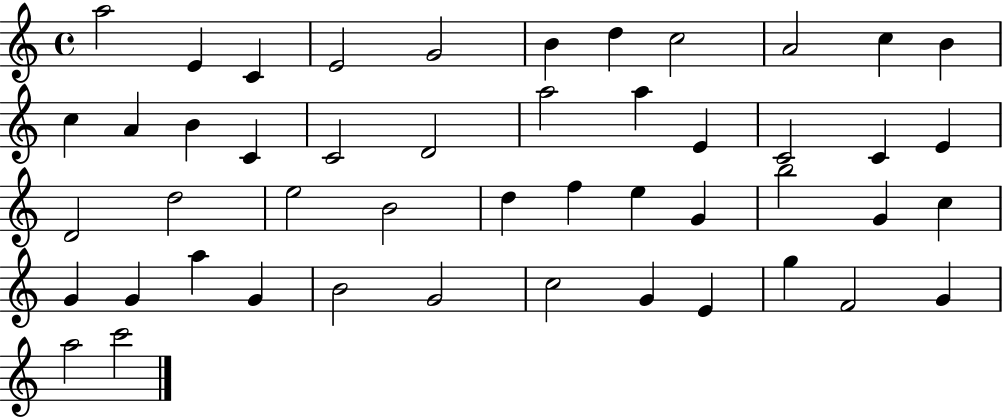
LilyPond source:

{
  \clef treble
  \time 4/4
  \defaultTimeSignature
  \key c \major
  a''2 e'4 c'4 | e'2 g'2 | b'4 d''4 c''2 | a'2 c''4 b'4 | \break c''4 a'4 b'4 c'4 | c'2 d'2 | a''2 a''4 e'4 | c'2 c'4 e'4 | \break d'2 d''2 | e''2 b'2 | d''4 f''4 e''4 g'4 | b''2 g'4 c''4 | \break g'4 g'4 a''4 g'4 | b'2 g'2 | c''2 g'4 e'4 | g''4 f'2 g'4 | \break a''2 c'''2 | \bar "|."
}